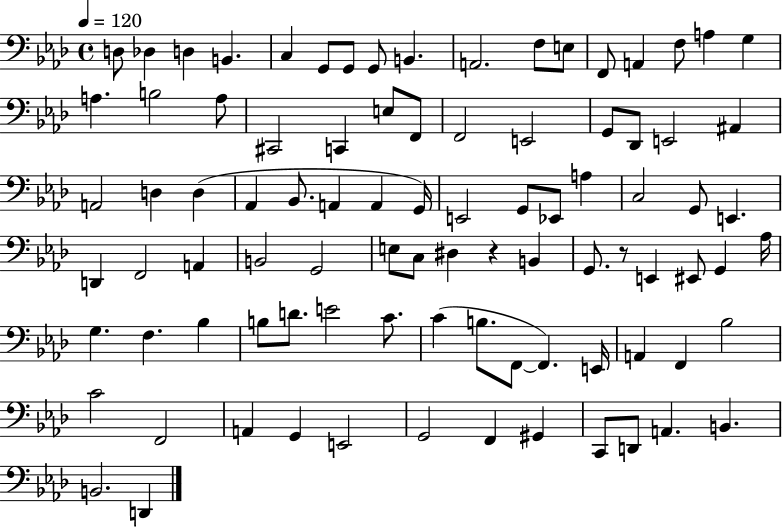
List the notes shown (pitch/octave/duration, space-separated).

D3/e Db3/q D3/q B2/q. C3/q G2/e G2/e G2/e B2/q. A2/h. F3/e E3/e F2/e A2/q F3/e A3/q G3/q A3/q. B3/h A3/e C#2/h C2/q E3/e F2/e F2/h E2/h G2/e Db2/e E2/h A#2/q A2/h D3/q D3/q Ab2/q Bb2/e. A2/q A2/q G2/s E2/h G2/e Eb2/e A3/q C3/h G2/e E2/q. D2/q F2/h A2/q B2/h G2/h E3/e C3/e D#3/q R/q B2/q G2/e. R/e E2/q E#2/e G2/q Ab3/s G3/q. F3/q. Bb3/q B3/e D4/e. E4/h C4/e. C4/q B3/e. F2/e F2/q. E2/s A2/q F2/q Bb3/h C4/h F2/h A2/q G2/q E2/h G2/h F2/q G#2/q C2/e D2/e A2/q. B2/q. B2/h. D2/q